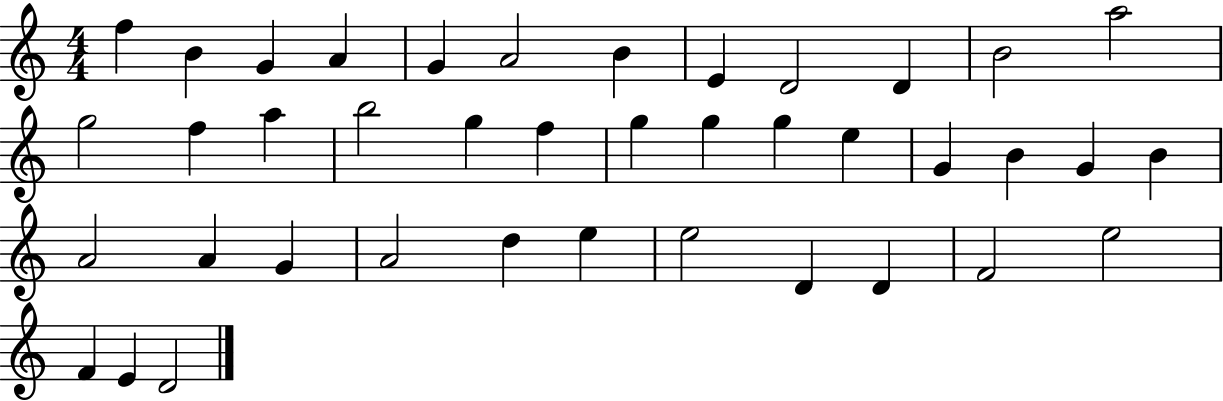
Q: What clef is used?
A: treble